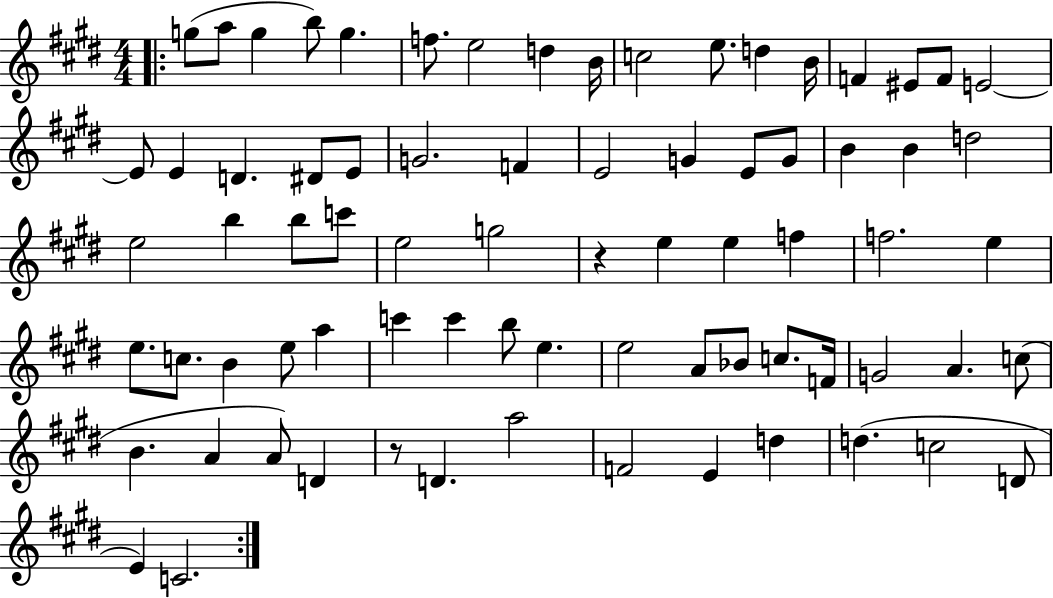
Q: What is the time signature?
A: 4/4